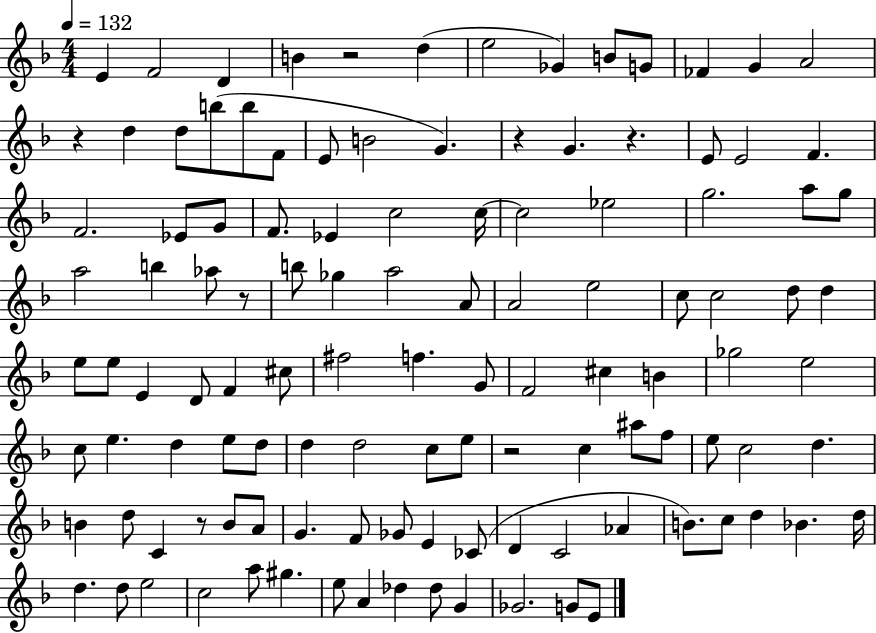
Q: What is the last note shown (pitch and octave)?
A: E4